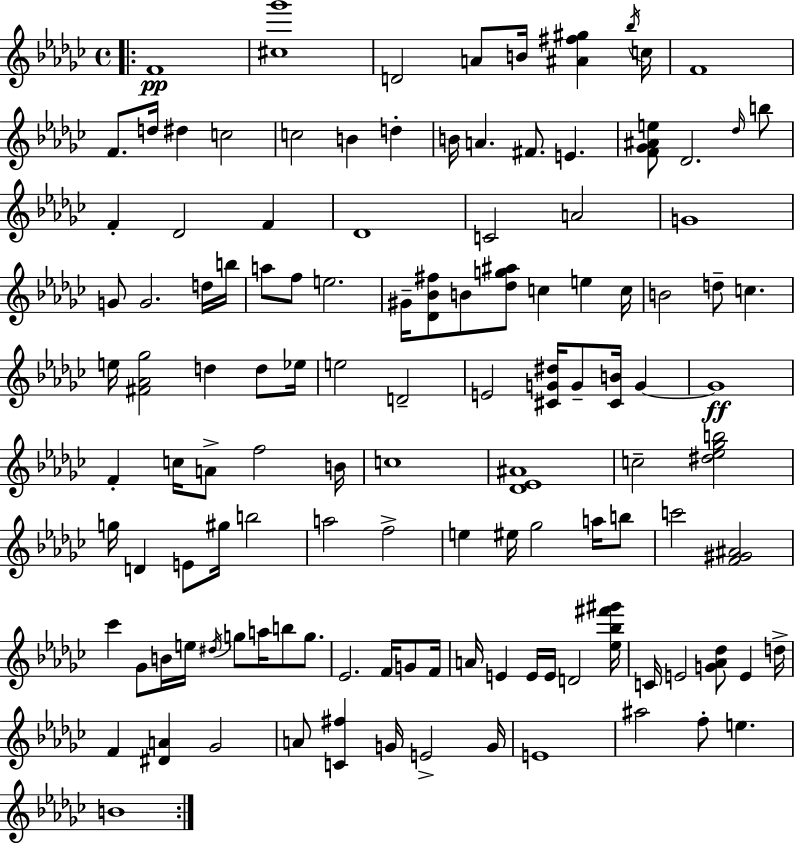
{
  \clef treble
  \time 4/4
  \defaultTimeSignature
  \key ees \minor
  \repeat volta 2 { \bar ".|:" f'1\pp | <cis'' ges'''>1 | d'2 a'8 b'16 <ais' fis'' gis''>4 \acciaccatura { bes''16 } c''16 | f'1 | \break f'8. d''16 dis''4 c''2 | c''2 b'4 d''4-. | b'16 a'4. fis'8. e'4. | <f' ges' ais' e''>8 des'2. \grace { des''16 } b''8 | \break f'4-. des'2 f'4 | des'1 | c'2 a'2 | g'1 | \break g'8 g'2. d''16 b''16 | a''8 f''8 e''2. | gis'16-- <des' bes' fis''>8 b'8 <des'' g'' ais''>8 c''4 e''4 c''16 | b'2 d''8-- c''4. | \break e''16 <fis' aes' ges''>2 d''4 d''8 ees''16 | e''2 d'2-- | e'2 <cis' g' dis''>16 g'8-- <cis' b'>16 g'4~ | g'1\ff | \break f'4-. c''16 a'8-> f''2 b'16 | c''1 | <des' ees' ais'>1 | c''2-- <dis'' ees'' ges'' b''>2 | \break g''16 d'4 e'8 gis''16 b''2 | a''2 f''2-> | e''4 eis''16 ges''2 a''16 b''8 | c'''2 <f' gis' ais'>2 | \break ces'''4 ges'8 b'16 e''16 \acciaccatura { dis''16 } g''8 a''16 b''8 g''8. | ees'2. f'16 g'8 f'16 | a'16 e'4 e'16 e'16 d'2 <ees'' bes'' fis''' gis'''>16 | c'16 e'2 <g' aes' des''>8 e'4 d''16-> | \break f'4 <dis' a'>4 ges'2 | a'8 <c' fis''>4 g'16 e'2-> g'16 | e'1 | ais''2 f''8-. e''4. | \break b'1 | }
}